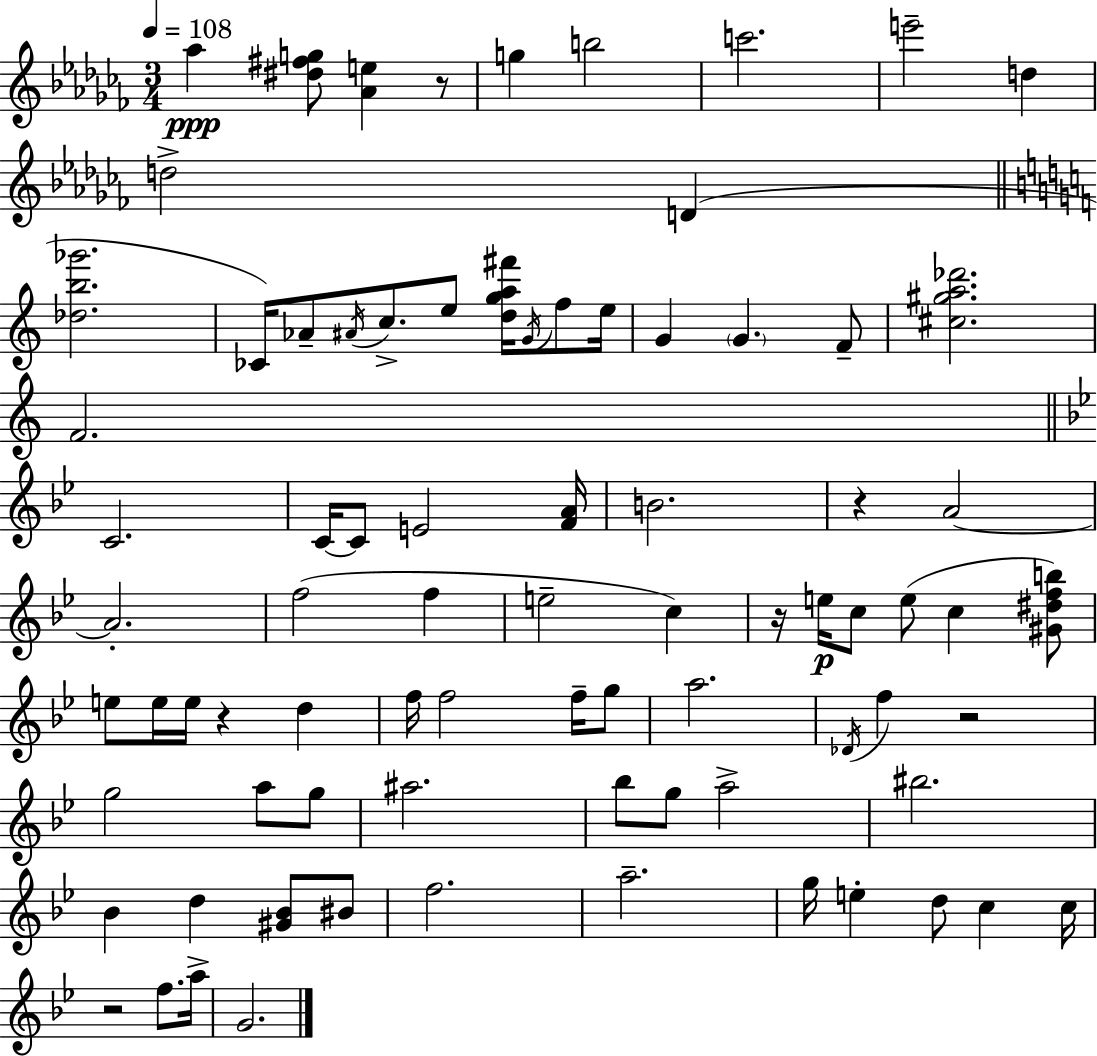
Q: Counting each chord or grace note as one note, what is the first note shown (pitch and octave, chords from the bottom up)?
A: Ab5